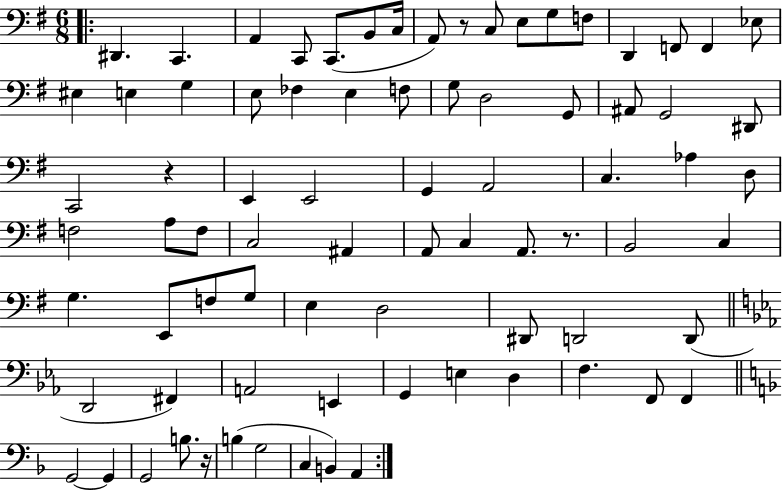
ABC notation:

X:1
T:
M:6/8
L:1/8
K:G clef=bass
|: ^D,,3 C,,3 | A,,2 C,, (C,,3/2 B,, C,/2 | A,,) z C, E, G, =F, | D,,2 =F,, =F,,2 _E, |
^E,2 =E,2 G,2 | E, _F,2 E,2 =F, | G, D,4 G,, | ^A,, G,,4 ^D,, |
C,,4 z2 | E,,2 E,,4 | G,,2 A,,4 | C,3 _A,2 D, |
=F,4 A, =F, | C,4 ^A,,2 | A,, C,2 A,,3/2 z3/2 | B,,4 C,2 |
G,3 E,, =F, G, | E,2 D,4 | ^D,, =D,,4 (=D,, ||
K:Cm clef=bass
D,,4 ^F,,2) | =A,,4 =E,,2 | G,,2 =E,2 D,2 | F,3 F,, F,,2 ||
K:F clef=bass
G,,4- G,,2 | G,,4 =B,3/2 z/2 | (=B,2 G,4 | C,2 =B,,2) A,,2 :|